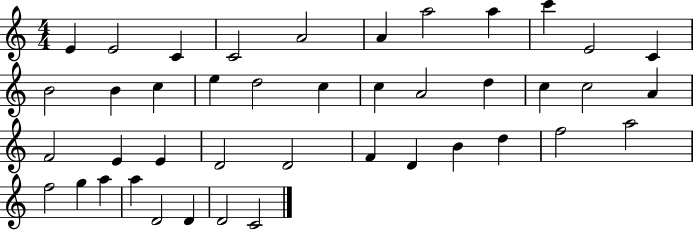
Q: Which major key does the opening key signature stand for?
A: C major